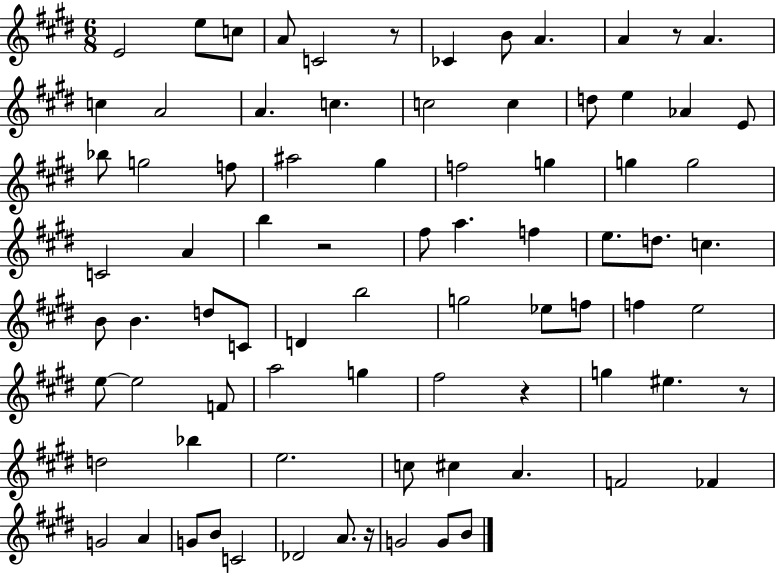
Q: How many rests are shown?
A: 6